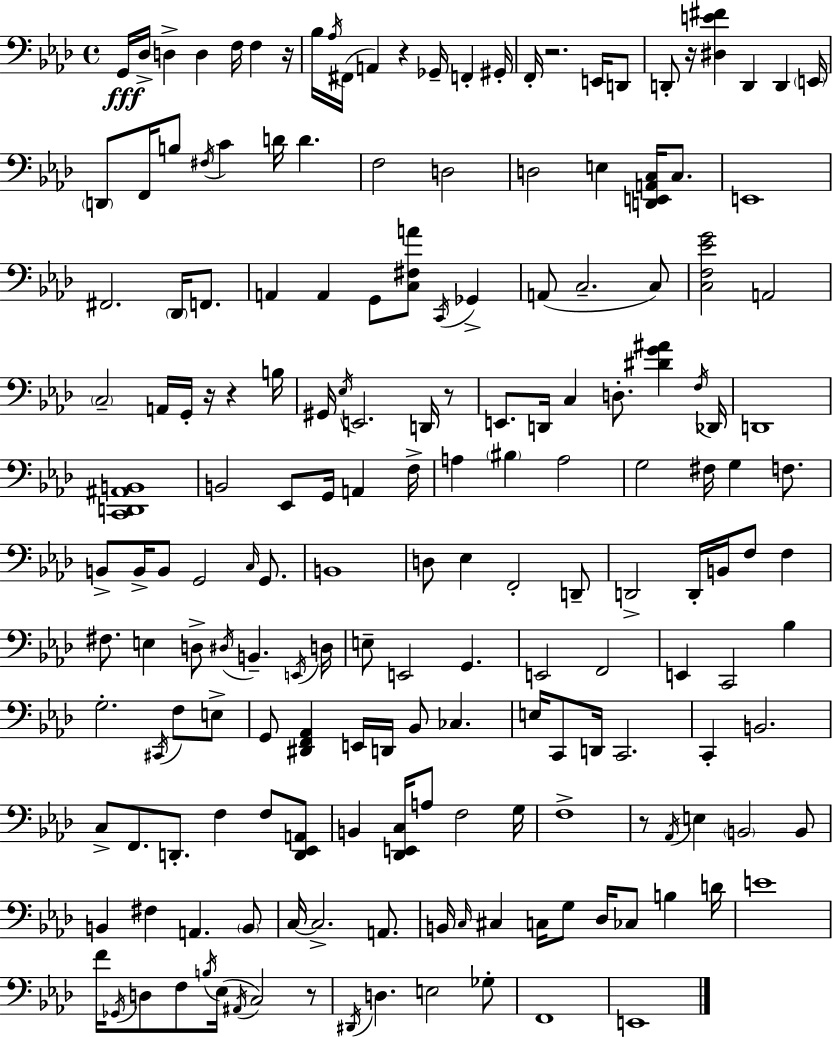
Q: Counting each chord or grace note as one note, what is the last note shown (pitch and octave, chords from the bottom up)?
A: E2